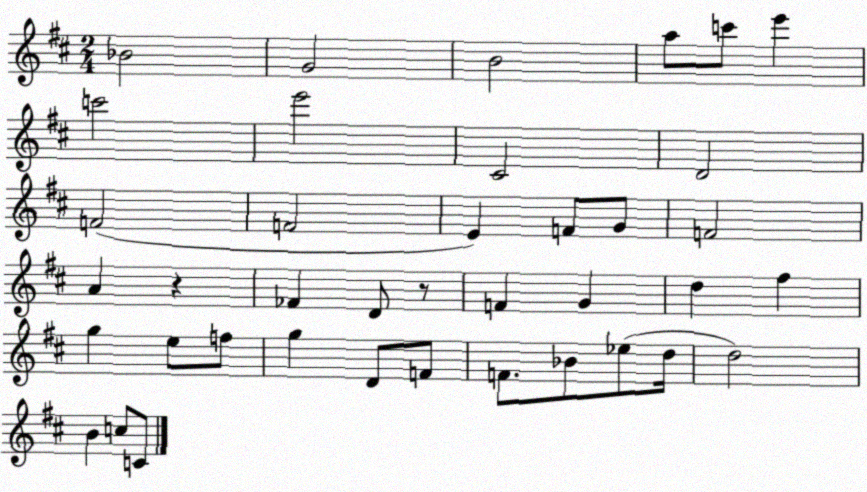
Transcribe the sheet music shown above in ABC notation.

X:1
T:
M:2/4
L:1/8
K:D
_B4 | G4 | B4 | a =c' e'2 |
=c'4 | e'4 | C4 | D4 |
(=F4 | =F4 | E2) =F G | =F4 |
A2 z2 | _F2 D z | =F2 G2 | d2 f2 |
g2 e =f | g2 D =F | =F3/2 _B (_e d/2 | d4) |
B2 =c =C |]